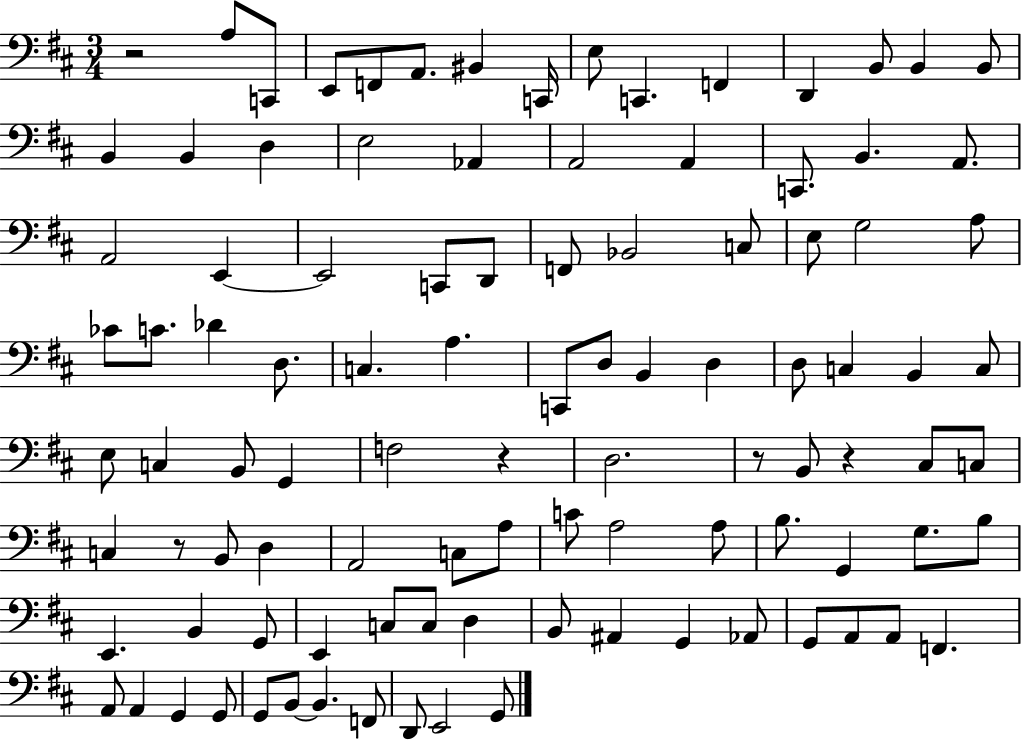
R/h A3/e C2/e E2/e F2/e A2/e. B#2/q C2/s E3/e C2/q. F2/q D2/q B2/e B2/q B2/e B2/q B2/q D3/q E3/h Ab2/q A2/h A2/q C2/e. B2/q. A2/e. A2/h E2/q E2/h C2/e D2/e F2/e Bb2/h C3/e E3/e G3/h A3/e Cb4/e C4/e. Db4/q D3/e. C3/q. A3/q. C2/e D3/e B2/q D3/q D3/e C3/q B2/q C3/e E3/e C3/q B2/e G2/q F3/h R/q D3/h. R/e B2/e R/q C#3/e C3/e C3/q R/e B2/e D3/q A2/h C3/e A3/e C4/e A3/h A3/e B3/e. G2/q G3/e. B3/e E2/q. B2/q G2/e E2/q C3/e C3/e D3/q B2/e A#2/q G2/q Ab2/e G2/e A2/e A2/e F2/q. A2/e A2/q G2/q G2/e G2/e B2/e B2/q. F2/e D2/e E2/h G2/e